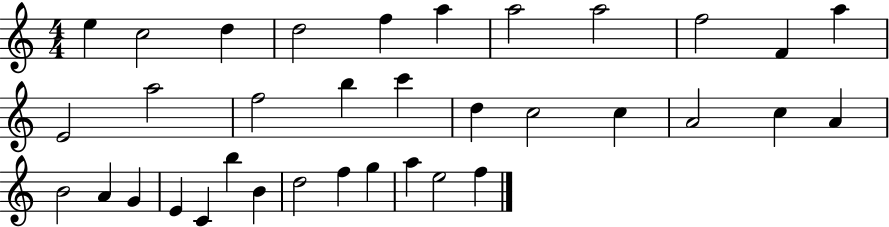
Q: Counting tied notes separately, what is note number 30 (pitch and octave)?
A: D5